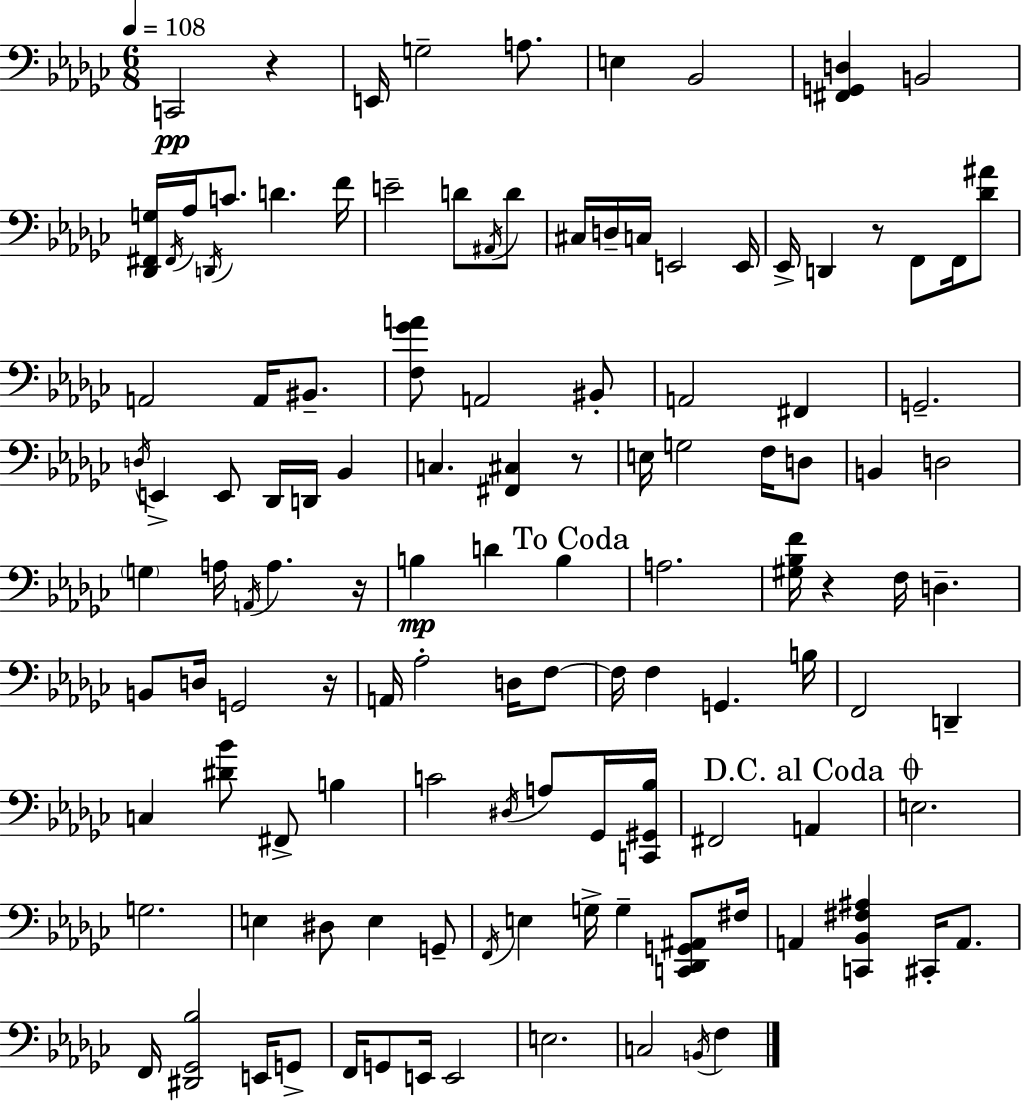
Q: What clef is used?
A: bass